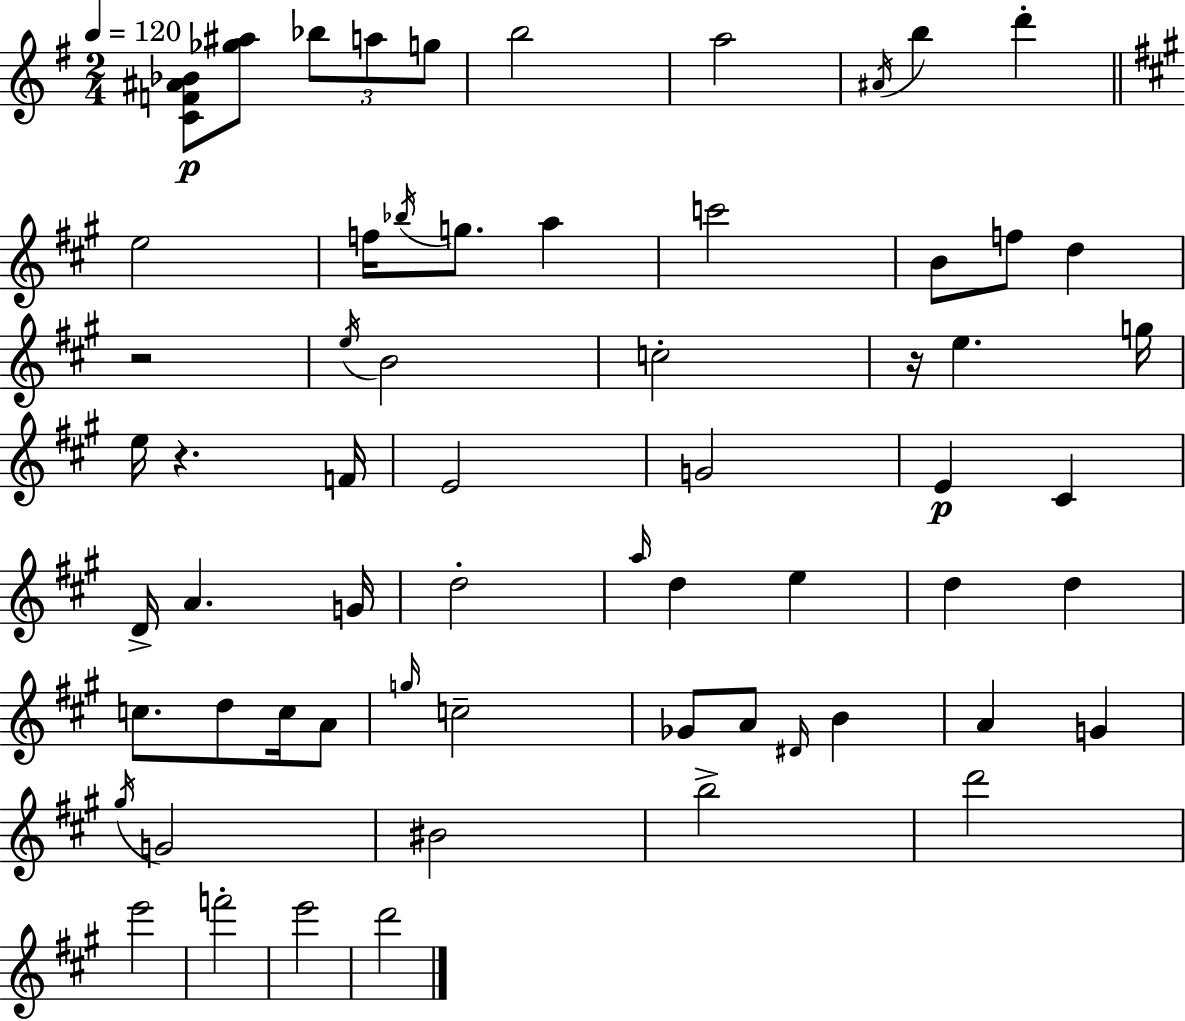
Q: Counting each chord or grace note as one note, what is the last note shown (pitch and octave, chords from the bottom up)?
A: D6